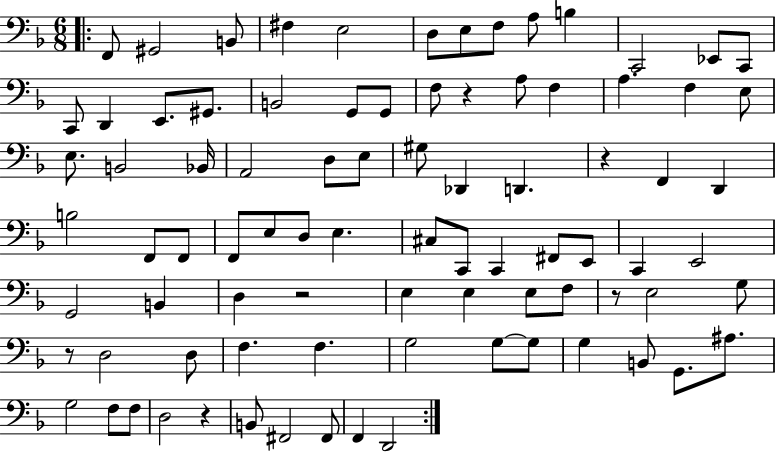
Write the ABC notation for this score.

X:1
T:
M:6/8
L:1/8
K:F clef=bass
|: F,, ^G,,4 =B,, | ^F,2 E,4 | D, E, F, A, =B,2 | C,,4 _E,, C,, |
C,, D,,2 E,,3/2 ^G,,3/2 | =B,,4 G,, G,, | F, z2 A, F,2 | A,3 F,2 E, |
E,3/2 =B,,4 _B,,/2 | A,,4 D, E, | ^G, _D,,2 =D,,3 | z2 F,,2 D,,2 |
=B,4 F,, F,, | F,, E, D, E,3 | ^C, =C,, =C,,2 ^F,, E,, | C,,2 E,,4 |
G,,4 =B,,2 | D,2 z4 | E,2 E,2 E, F, | z E,4 G, |
z D,4 D, | F,3 F,3 | G,4 G,- G, | G,2 =B,, G,,3/2 ^A,3/2 |
G,4 F, F, | D,4 z2 | =B,, ^F,,4 ^F,, | F,,2 D,,4 :|